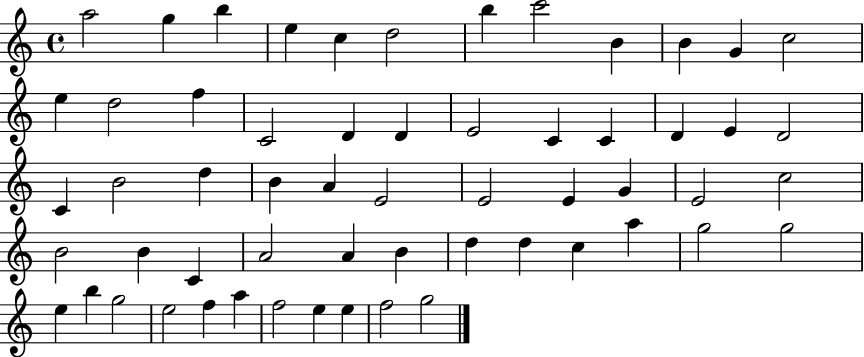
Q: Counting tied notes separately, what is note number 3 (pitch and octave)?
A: B5